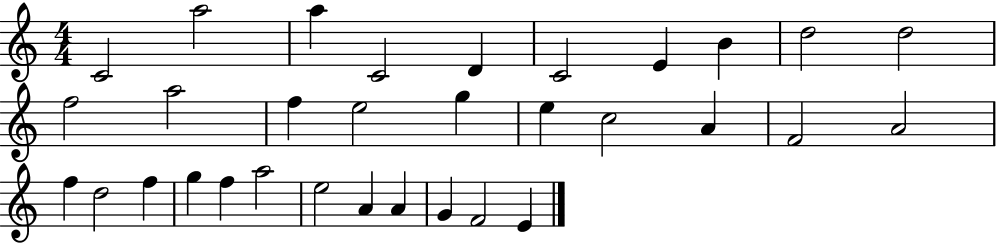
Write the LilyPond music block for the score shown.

{
  \clef treble
  \numericTimeSignature
  \time 4/4
  \key c \major
  c'2 a''2 | a''4 c'2 d'4 | c'2 e'4 b'4 | d''2 d''2 | \break f''2 a''2 | f''4 e''2 g''4 | e''4 c''2 a'4 | f'2 a'2 | \break f''4 d''2 f''4 | g''4 f''4 a''2 | e''2 a'4 a'4 | g'4 f'2 e'4 | \break \bar "|."
}